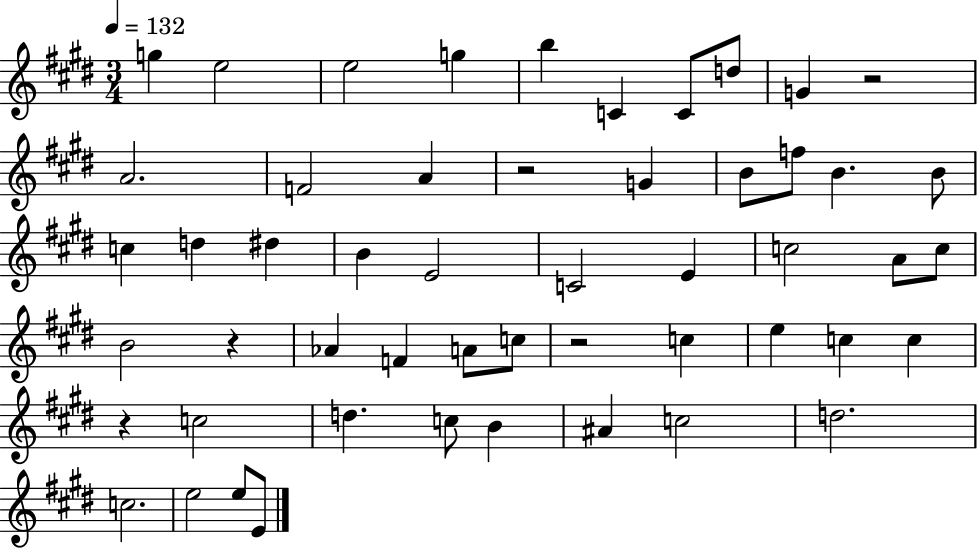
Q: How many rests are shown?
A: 5